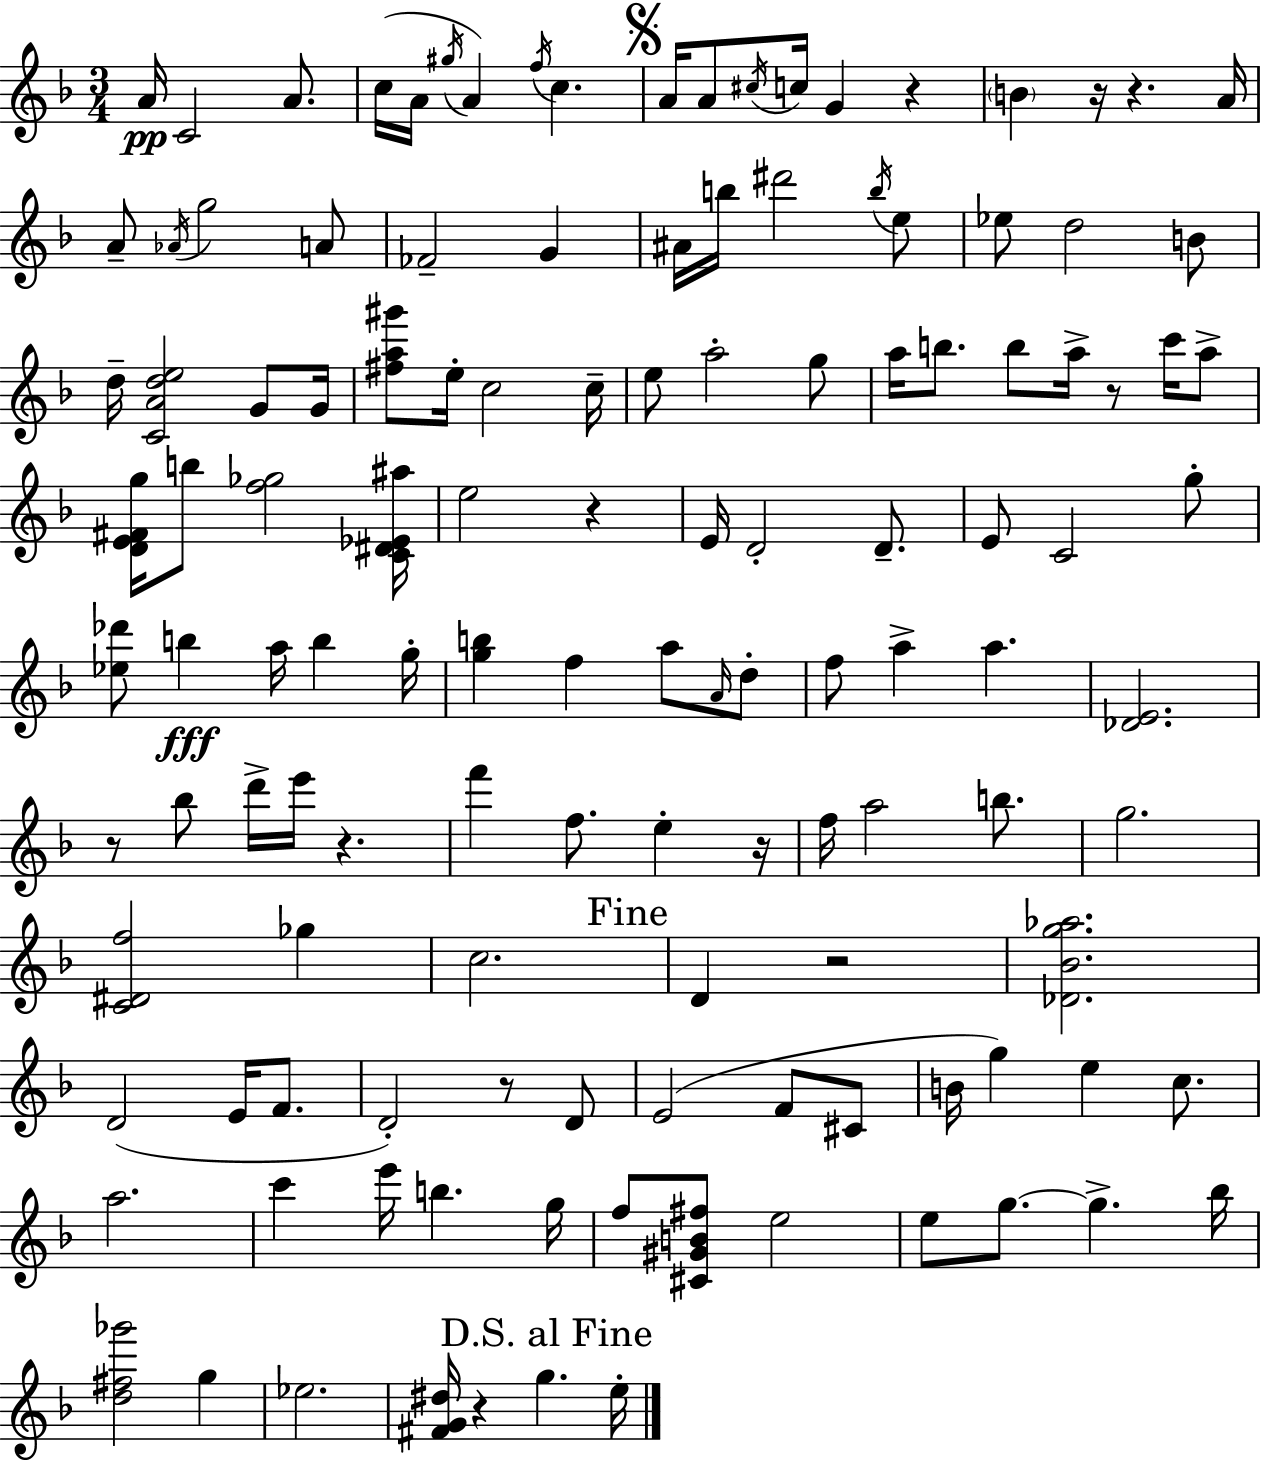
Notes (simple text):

A4/s C4/h A4/e. C5/s A4/s {G#5/s} A4/q {F5/s} C5/q. A4/s A4/e {C#5/s} C5/s G4/q R/q B4/q R/s R/q. A4/s A4/e {Ab4/s} G5/h A4/e Fb4/h G4/q A#4/s B5/s D#6/h {B5/s} E5/e Eb5/e D5/h B4/e D5/s [C4,A4,D5,E5]/h G4/e G4/s [F#5,A5,G#6]/e E5/s C5/h C5/s E5/e A5/h G5/e A5/s B5/e. B5/e A5/s R/e C6/s A5/e [D4,E4,F#4,G5]/s B5/e [F5,Gb5]/h [C4,D#4,Eb4,A#5]/s E5/h R/q E4/s D4/h D4/e. E4/e C4/h G5/e [Eb5,Db6]/e B5/q A5/s B5/q G5/s [G5,B5]/q F5/q A5/e {A4/s} D5/e F5/e A5/q A5/q. [Db4,E4]/h. R/e Bb5/e D6/s E6/s R/q. F6/q F5/e. E5/q R/s F5/s A5/h B5/e. G5/h. [C4,D#4,F5]/h Gb5/q C5/h. D4/q R/h [Db4,Bb4,G5,Ab5]/h. D4/h E4/s F4/e. D4/h R/e D4/e E4/h F4/e C#4/e B4/s G5/q E5/q C5/e. A5/h. C6/q E6/s B5/q. G5/s F5/e [C#4,G#4,B4,F#5]/e E5/h E5/e G5/e. G5/q. Bb5/s [D5,F#5,Gb6]/h G5/q Eb5/h. [F#4,G4,D#5]/s R/q G5/q. E5/s